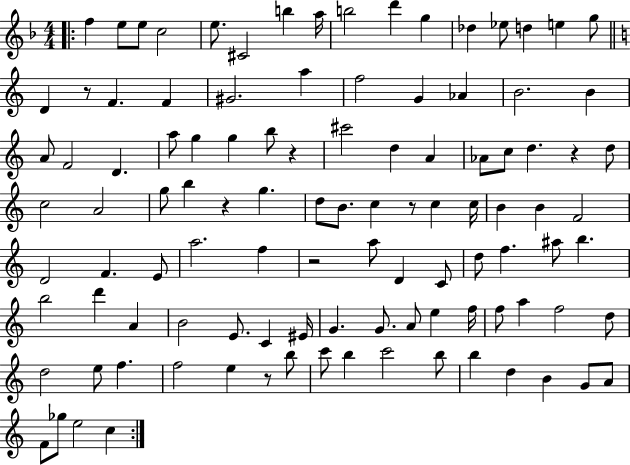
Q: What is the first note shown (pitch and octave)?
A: F5